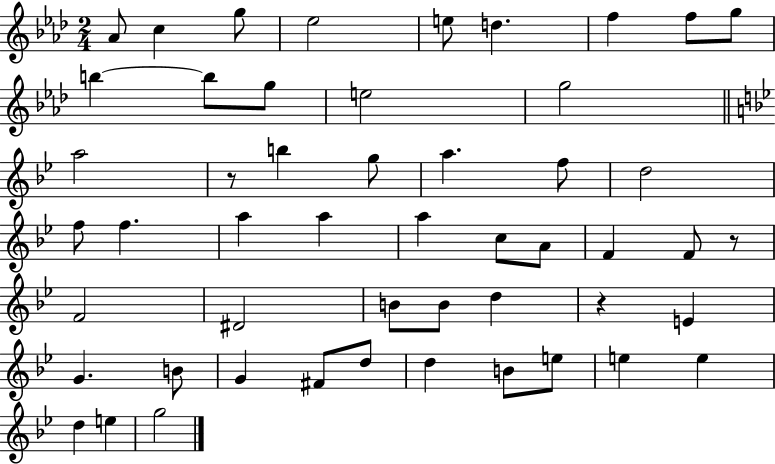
Ab4/e C5/q G5/e Eb5/h E5/e D5/q. F5/q F5/e G5/e B5/q B5/e G5/e E5/h G5/h A5/h R/e B5/q G5/e A5/q. F5/e D5/h F5/e F5/q. A5/q A5/q A5/q C5/e A4/e F4/q F4/e R/e F4/h D#4/h B4/e B4/e D5/q R/q E4/q G4/q. B4/e G4/q F#4/e D5/e D5/q B4/e E5/e E5/q E5/q D5/q E5/q G5/h